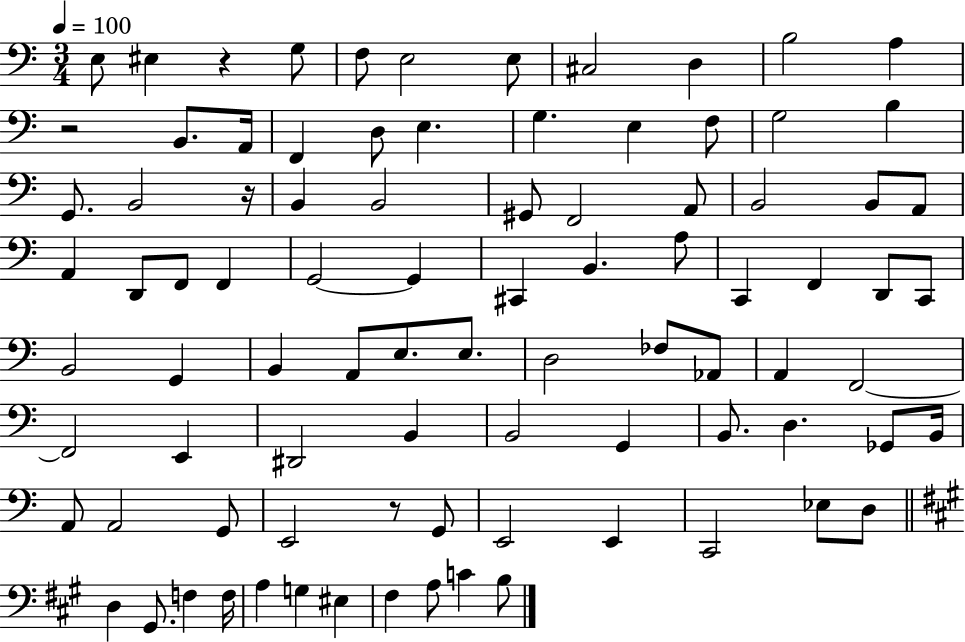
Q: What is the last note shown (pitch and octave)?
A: B3